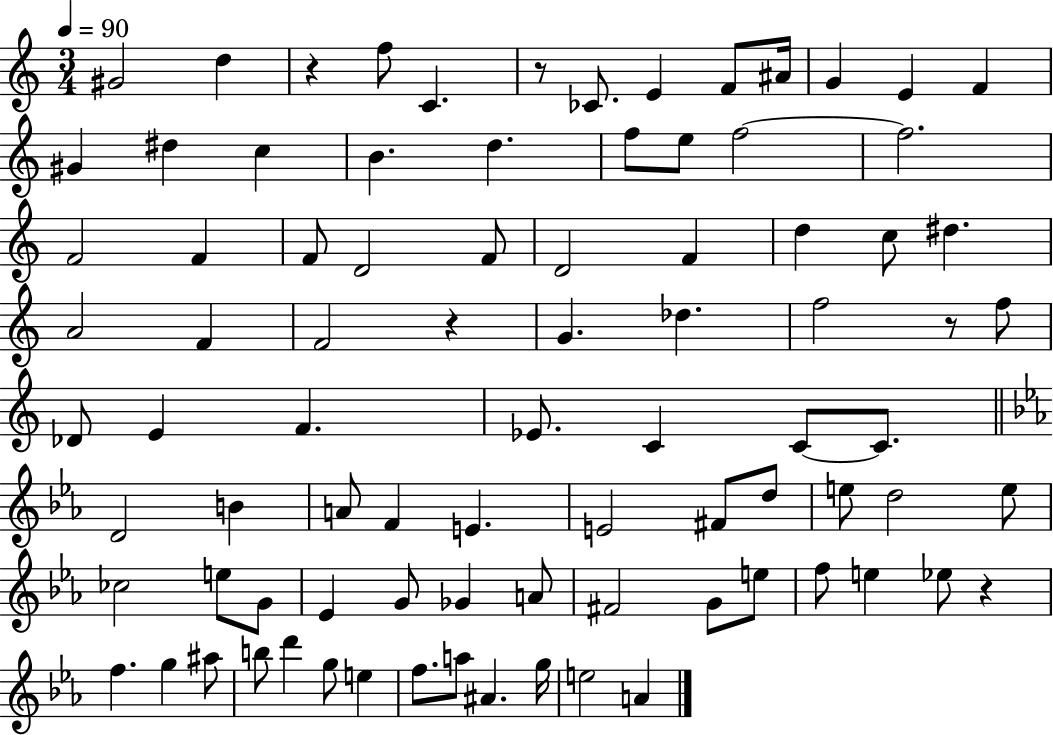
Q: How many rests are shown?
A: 5